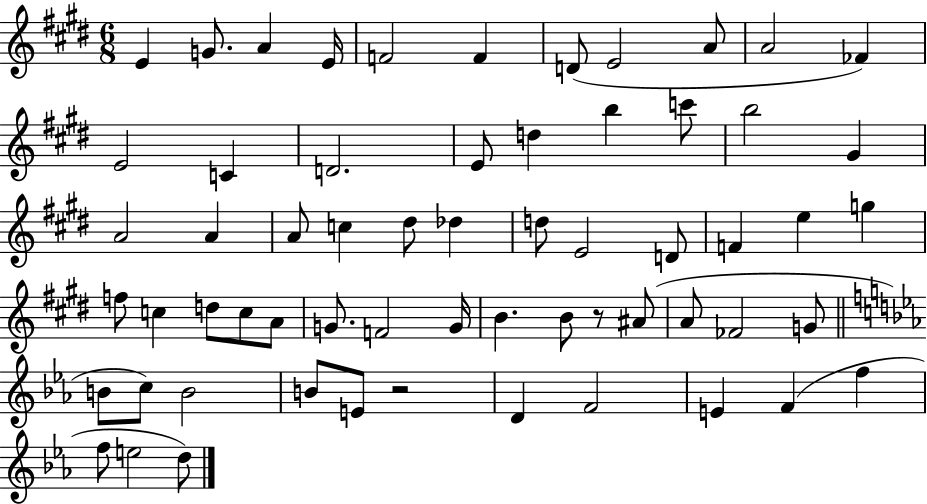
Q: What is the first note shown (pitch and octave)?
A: E4